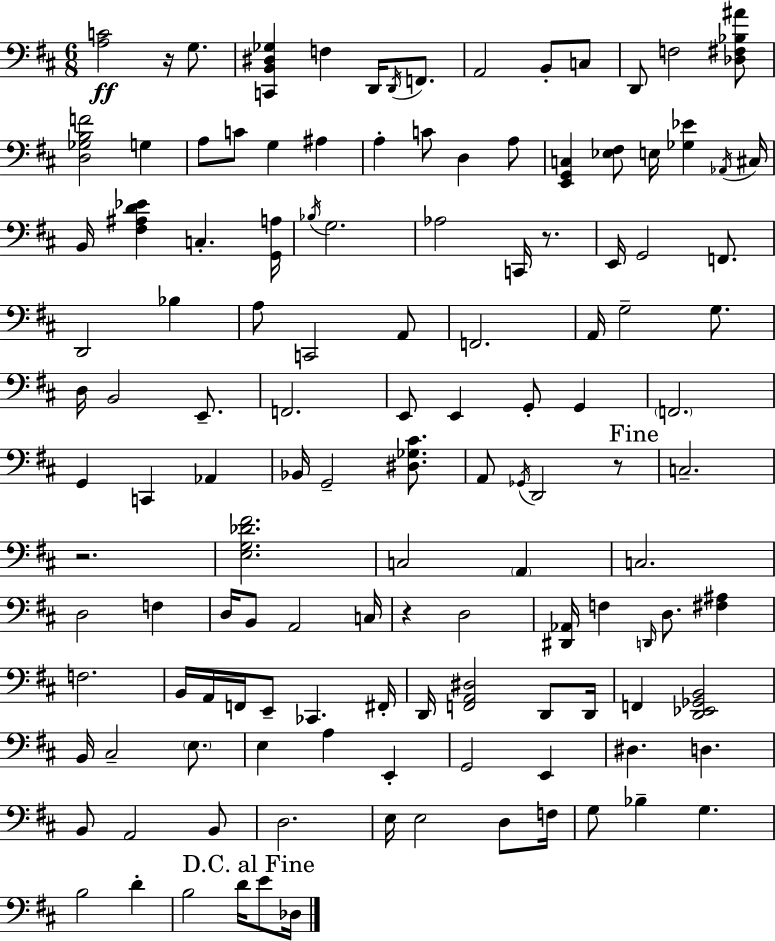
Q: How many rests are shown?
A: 5